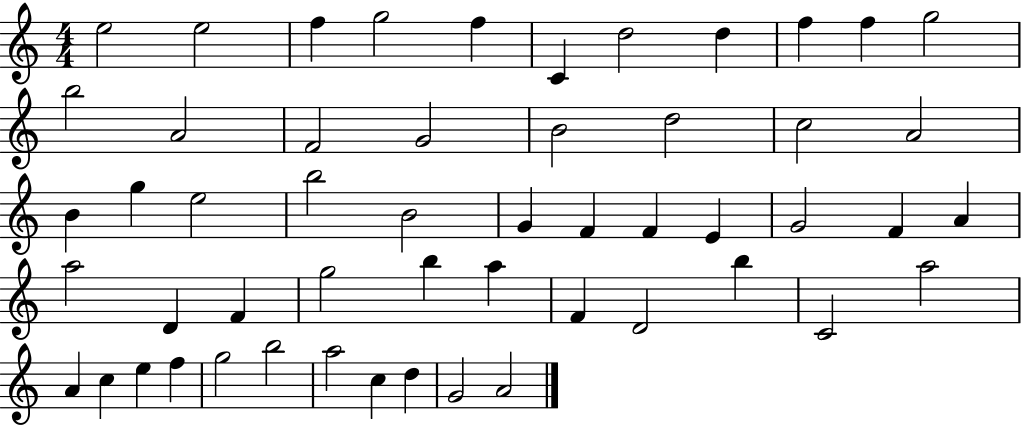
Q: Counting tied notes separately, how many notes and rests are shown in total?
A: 53